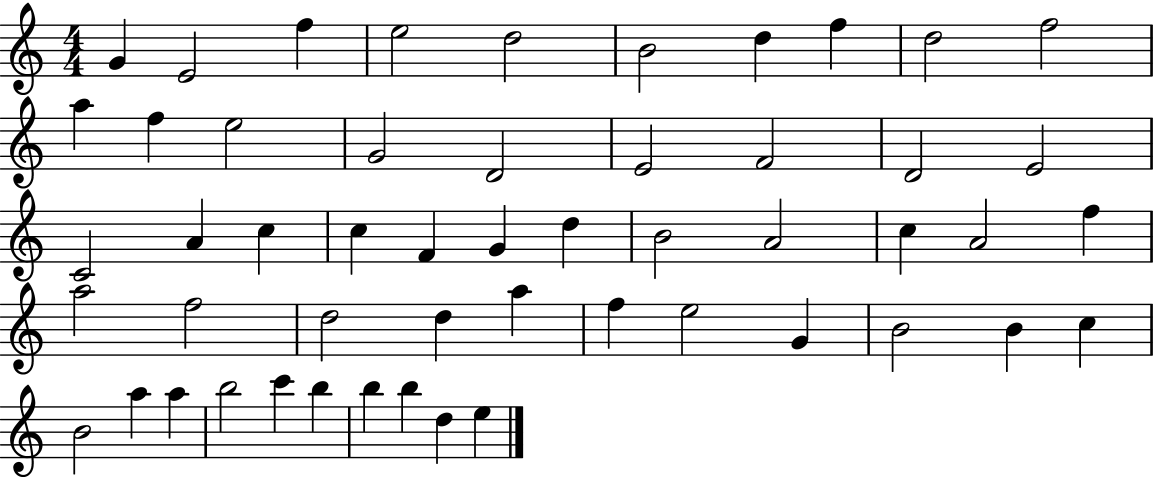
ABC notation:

X:1
T:
M:4/4
L:1/8
K:C
G2 E4 f2 | e4 d4 | B4 d2 f2 | d4 f4 |
a2 f2 e4 | G4 D4 | E4 F4 | D4 E4 |
C4 A2 c2 | c2 F2 G2 d2 | B4 A4 | c2 A4 f2 |
a4 f4 | d4 d2 a2 | f2 e4 G2 | B4 B2 c2 |
B4 a2 a2 | b4 c'2 b2 | b2 b2 d2 e2 |]